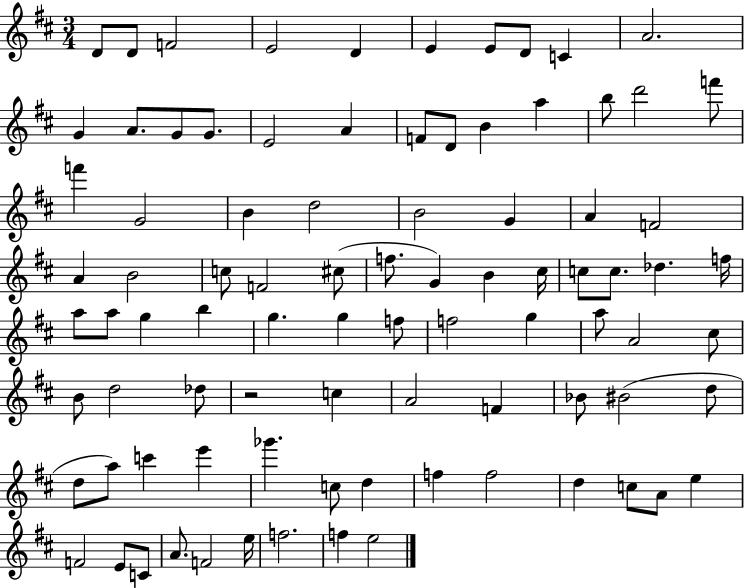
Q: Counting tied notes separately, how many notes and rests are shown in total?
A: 88